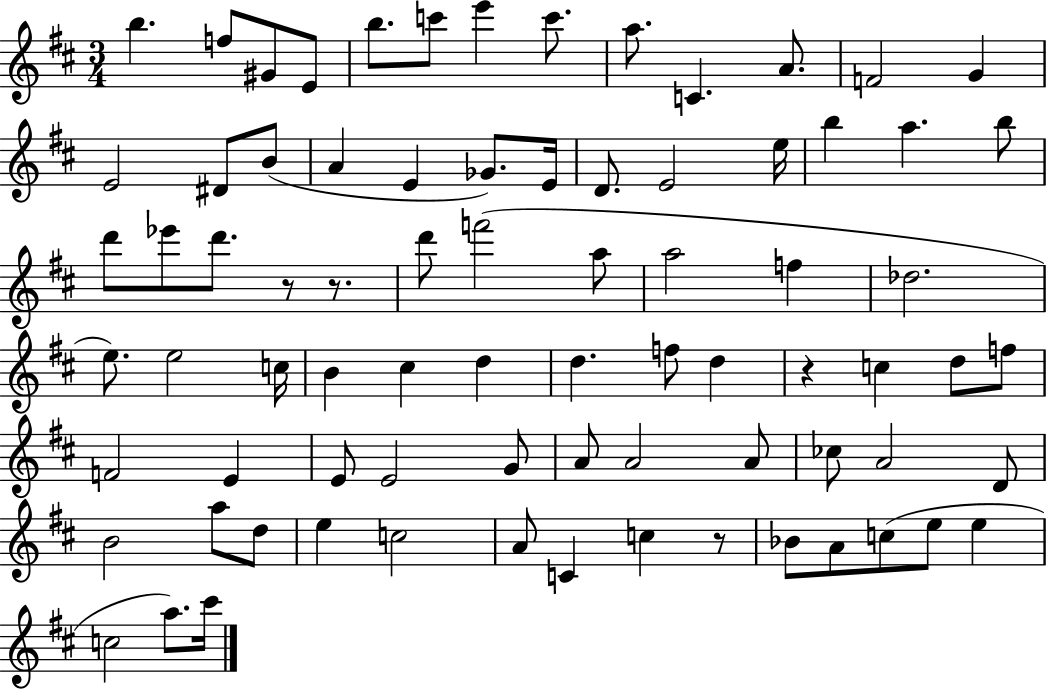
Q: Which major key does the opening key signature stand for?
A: D major